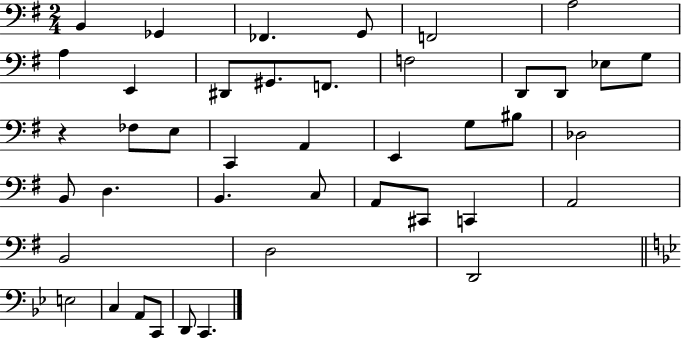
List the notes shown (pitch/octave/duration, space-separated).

B2/q Gb2/q Fb2/q. G2/e F2/h A3/h A3/q E2/q D#2/e G#2/e. F2/e. F3/h D2/e D2/e Eb3/e G3/e R/q Fb3/e E3/e C2/q A2/q E2/q G3/e B#3/e Db3/h B2/e D3/q. B2/q. C3/e A2/e C#2/e C2/q A2/h B2/h D3/h D2/h E3/h C3/q A2/e C2/e D2/e C2/q.